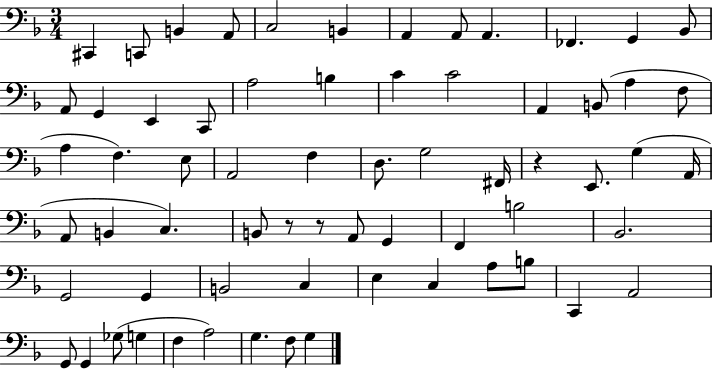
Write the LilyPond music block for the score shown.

{
  \clef bass
  \numericTimeSignature
  \time 3/4
  \key f \major
  cis,4 c,8 b,4 a,8 | c2 b,4 | a,4 a,8 a,4. | fes,4. g,4 bes,8 | \break a,8 g,4 e,4 c,8 | a2 b4 | c'4 c'2 | a,4 b,8( a4 f8 | \break a4 f4.) e8 | a,2 f4 | d8. g2 fis,16 | r4 e,8. g4( a,16 | \break a,8 b,4 c4.) | b,8 r8 r8 a,8 g,4 | f,4 b2 | bes,2. | \break g,2 g,4 | b,2 c4 | e4 c4 a8 b8 | c,4 a,2 | \break g,8 g,4 ges8( g4 | f4 a2) | g4. f8 g4 | \bar "|."
}